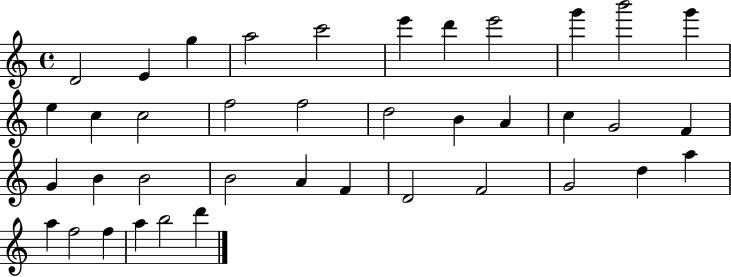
{
  \clef treble
  \time 4/4
  \defaultTimeSignature
  \key c \major
  d'2 e'4 g''4 | a''2 c'''2 | e'''4 d'''4 e'''2 | g'''4 b'''2 g'''4 | \break e''4 c''4 c''2 | f''2 f''2 | d''2 b'4 a'4 | c''4 g'2 f'4 | \break g'4 b'4 b'2 | b'2 a'4 f'4 | d'2 f'2 | g'2 d''4 a''4 | \break a''4 f''2 f''4 | a''4 b''2 d'''4 | \bar "|."
}